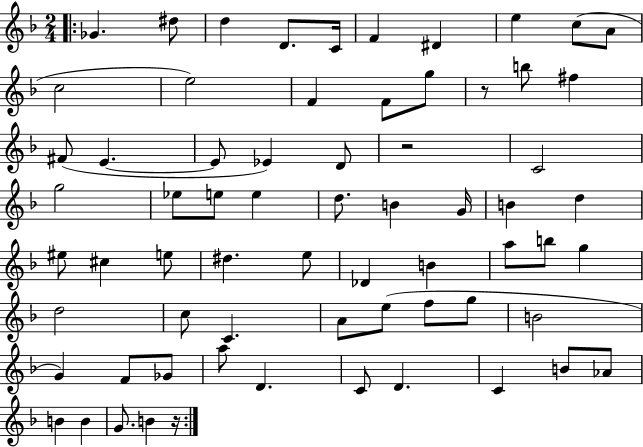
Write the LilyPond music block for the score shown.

{
  \clef treble
  \numericTimeSignature
  \time 2/4
  \key f \major
  \repeat volta 2 { \bar ".|:" ges'4. dis''8 | d''4 d'8. c'16 | f'4 dis'4 | e''4 c''8( a'8 | \break c''2 | e''2) | f'4 f'8 g''8 | r8 b''8 fis''4 | \break fis'8( e'4.~ | e'8 ees'4) d'8 | r2 | c'2 | \break g''2 | ees''8 e''8 e''4 | d''8. b'4 g'16 | b'4 d''4 | \break eis''8 cis''4 e''8 | dis''4. e''8 | des'4 b'4 | a''8 b''8 g''4 | \break d''2 | c''8 c'4. | a'8 e''8( f''8 g''8 | b'2 | \break g'4) f'8 ges'8 | a''8 d'4. | c'8 d'4. | c'4 b'8 aes'8 | \break b'4 b'4 | g'8. b'4 r16 | }
}